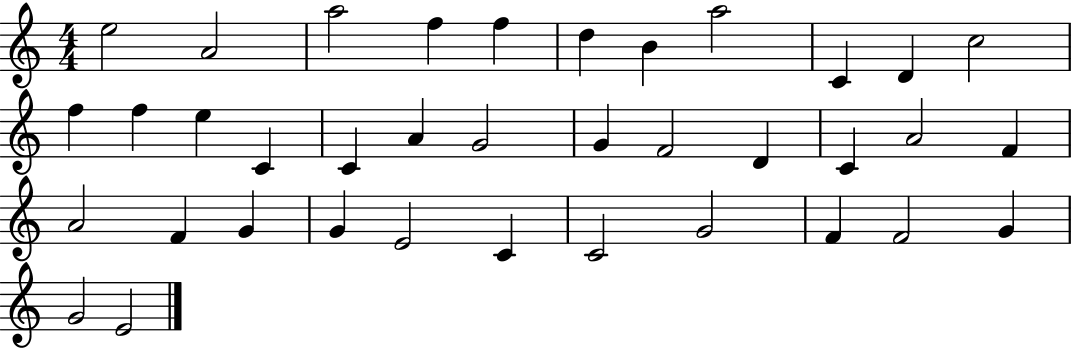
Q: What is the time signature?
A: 4/4